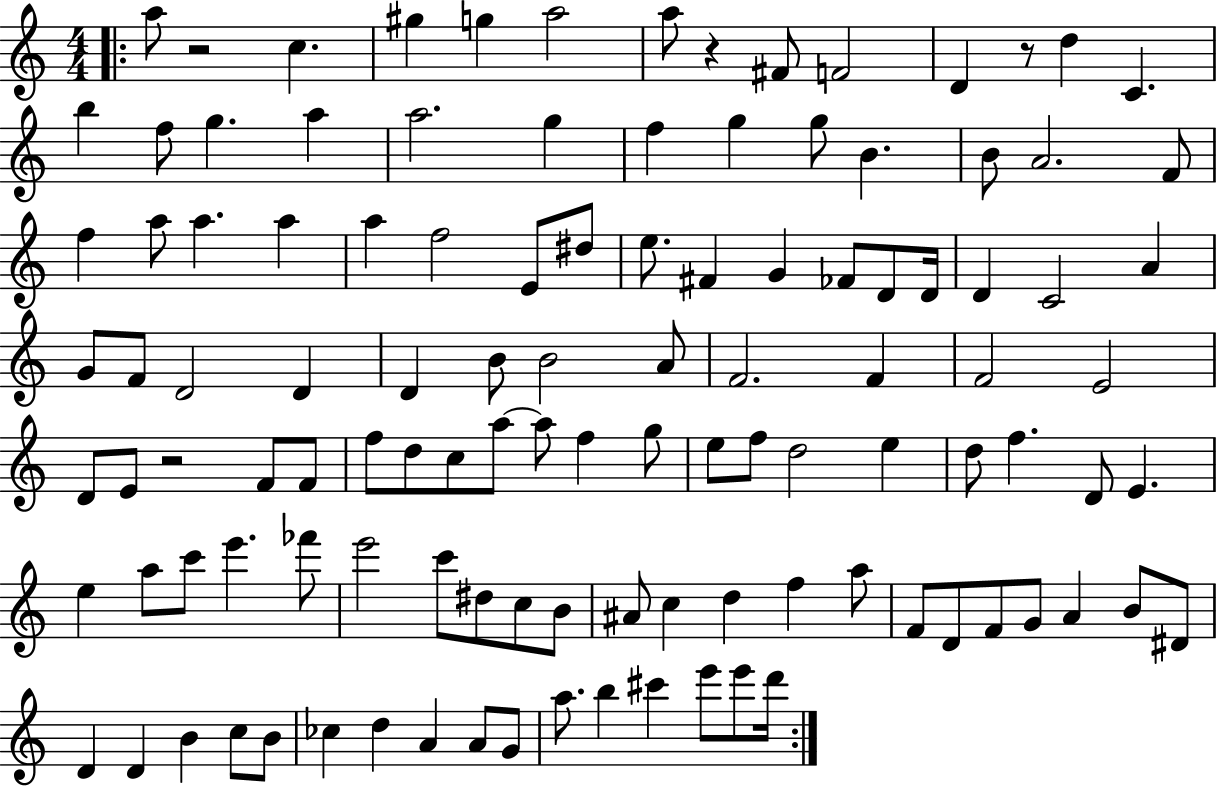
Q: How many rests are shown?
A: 4